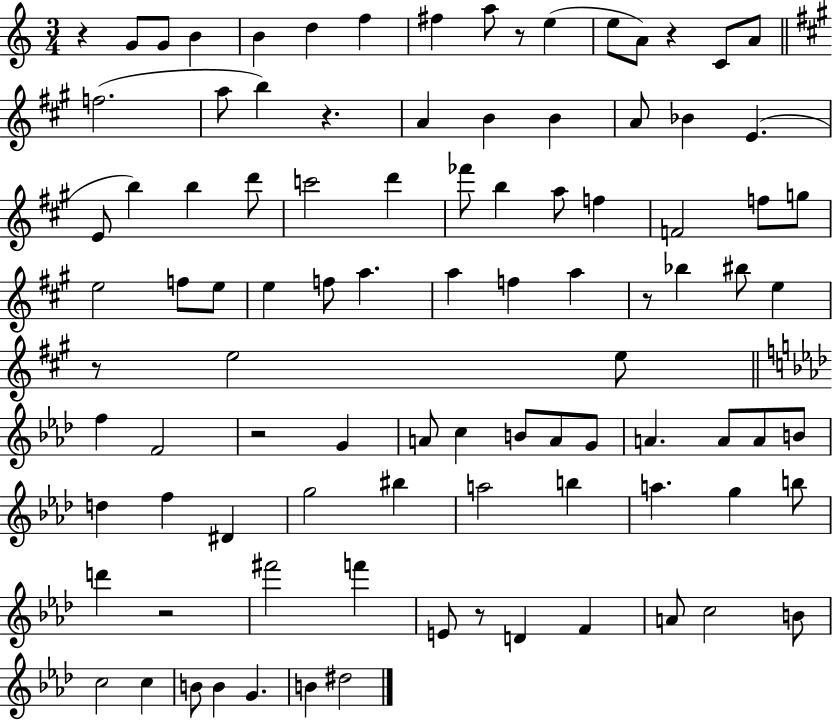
R/q G4/e G4/e B4/q B4/q D5/q F5/q F#5/q A5/e R/e E5/q E5/e A4/e R/q C4/e A4/e F5/h. A5/e B5/q R/q. A4/q B4/q B4/q A4/e Bb4/q E4/q. E4/e B5/q B5/q D6/e C6/h D6/q Fb6/e B5/q A5/e F5/q F4/h F5/e G5/e E5/h F5/e E5/e E5/q F5/e A5/q. A5/q F5/q A5/q R/e Bb5/q B#5/e E5/q R/e E5/h E5/e F5/q F4/h R/h G4/q A4/e C5/q B4/e A4/e G4/e A4/q. A4/e A4/e B4/e D5/q F5/q D#4/q G5/h B#5/q A5/h B5/q A5/q. G5/q B5/e D6/q R/h F#6/h F6/q E4/e R/e D4/q F4/q A4/e C5/h B4/e C5/h C5/q B4/e B4/q G4/q. B4/q D#5/h